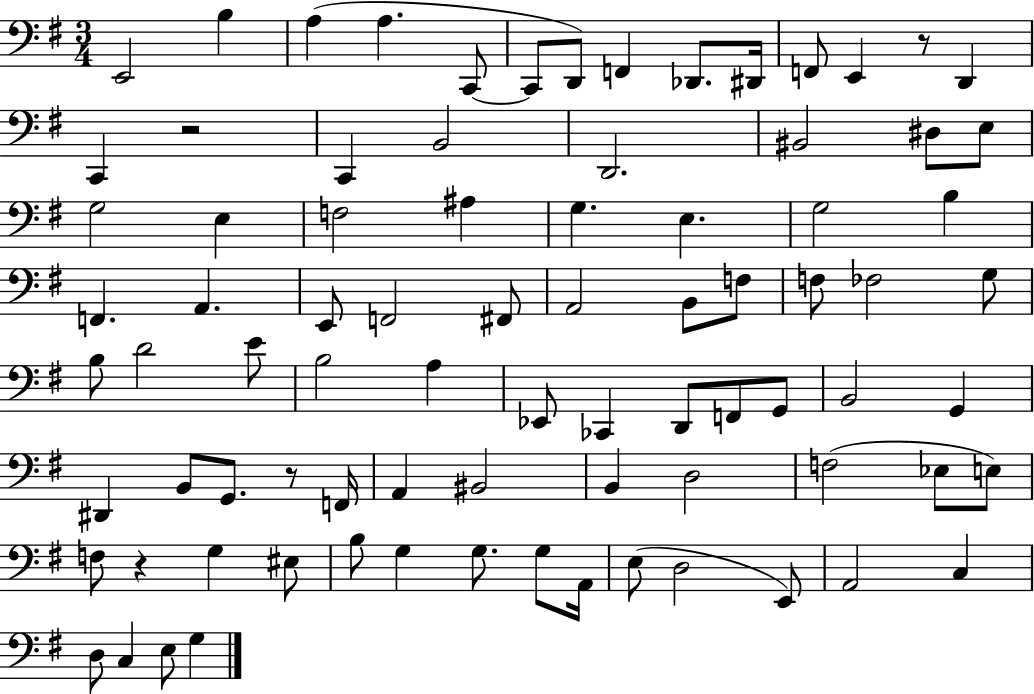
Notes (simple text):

E2/h B3/q A3/q A3/q. C2/e C2/e D2/e F2/q Db2/e. D#2/s F2/e E2/q R/e D2/q C2/q R/h C2/q B2/h D2/h. B#2/h D#3/e E3/e G3/h E3/q F3/h A#3/q G3/q. E3/q. G3/h B3/q F2/q. A2/q. E2/e F2/h F#2/e A2/h B2/e F3/e F3/e Fb3/h G3/e B3/e D4/h E4/e B3/h A3/q Eb2/e Cb2/q D2/e F2/e G2/e B2/h G2/q D#2/q B2/e G2/e. R/e F2/s A2/q B#2/h B2/q D3/h F3/h Eb3/e E3/e F3/e R/q G3/q E#3/e B3/e G3/q G3/e. G3/e A2/s E3/e D3/h E2/e A2/h C3/q D3/e C3/q E3/e G3/q